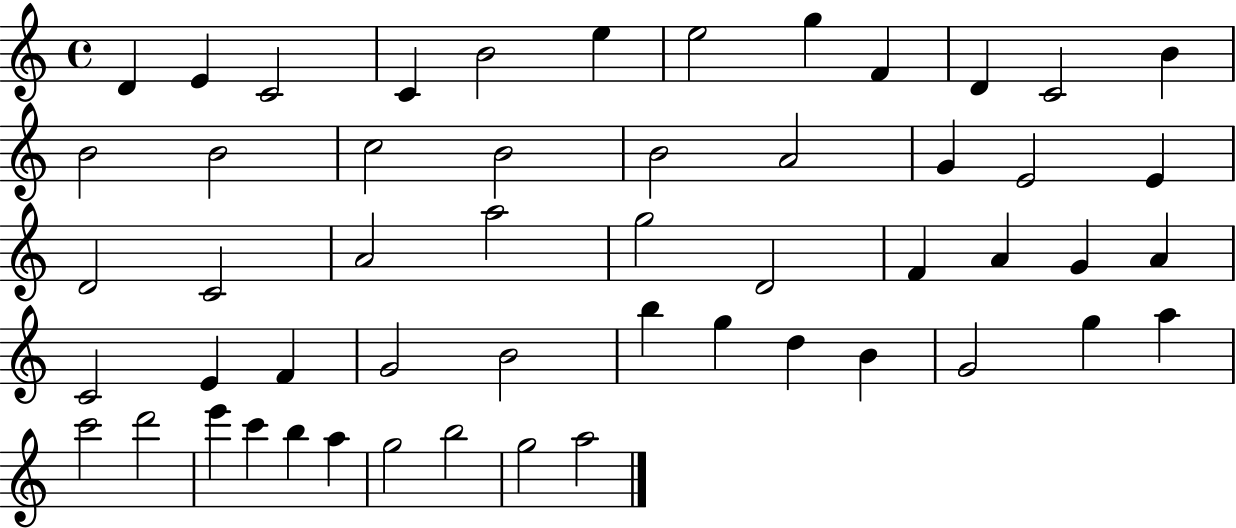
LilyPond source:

{
  \clef treble
  \time 4/4
  \defaultTimeSignature
  \key c \major
  d'4 e'4 c'2 | c'4 b'2 e''4 | e''2 g''4 f'4 | d'4 c'2 b'4 | \break b'2 b'2 | c''2 b'2 | b'2 a'2 | g'4 e'2 e'4 | \break d'2 c'2 | a'2 a''2 | g''2 d'2 | f'4 a'4 g'4 a'4 | \break c'2 e'4 f'4 | g'2 b'2 | b''4 g''4 d''4 b'4 | g'2 g''4 a''4 | \break c'''2 d'''2 | e'''4 c'''4 b''4 a''4 | g''2 b''2 | g''2 a''2 | \break \bar "|."
}